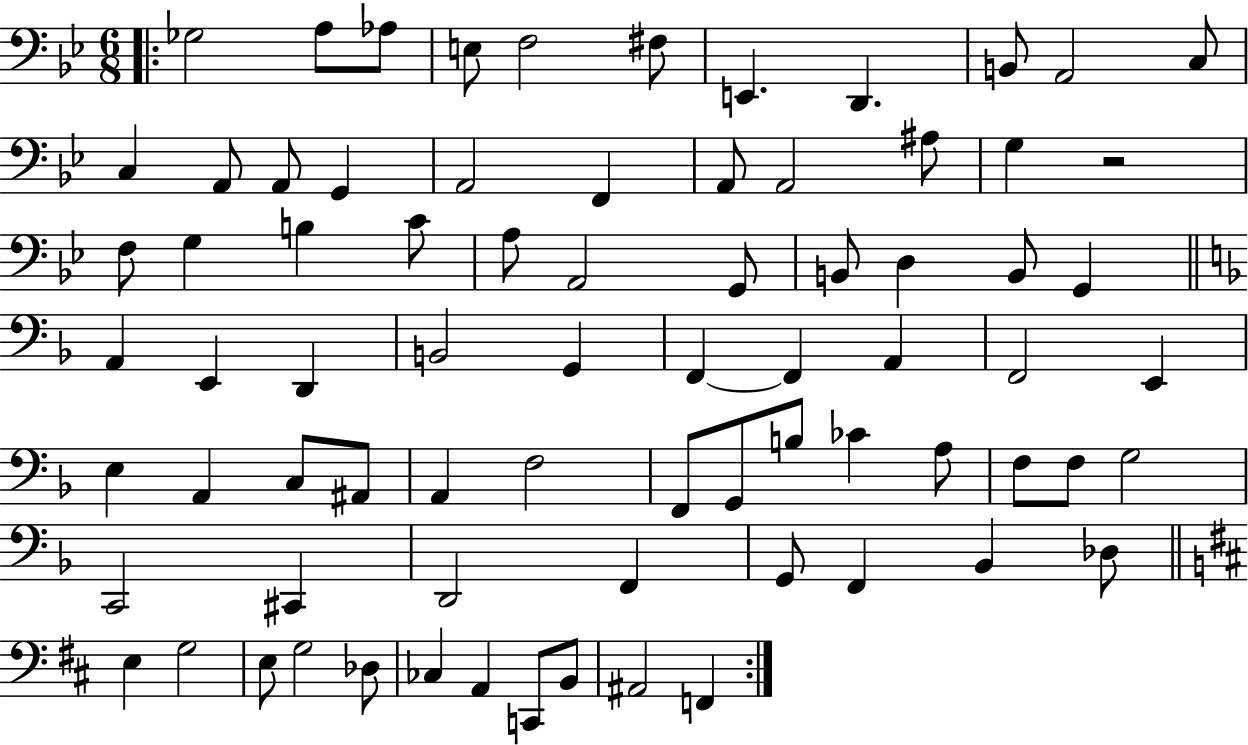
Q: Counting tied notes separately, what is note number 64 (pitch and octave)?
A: Db3